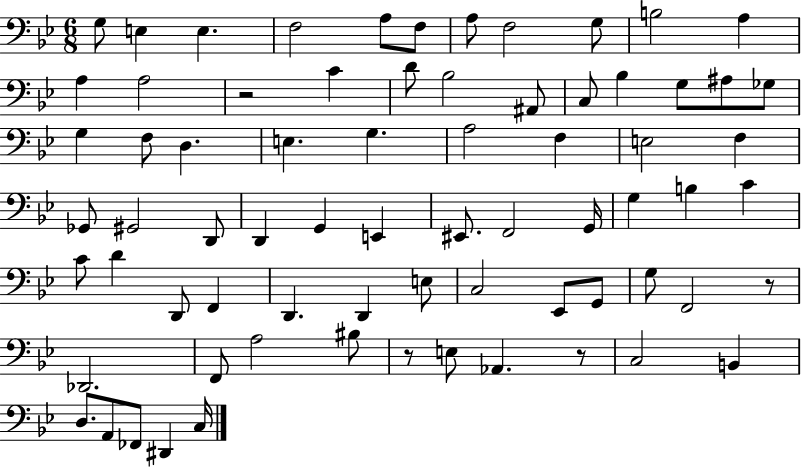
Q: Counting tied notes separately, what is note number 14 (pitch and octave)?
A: C4